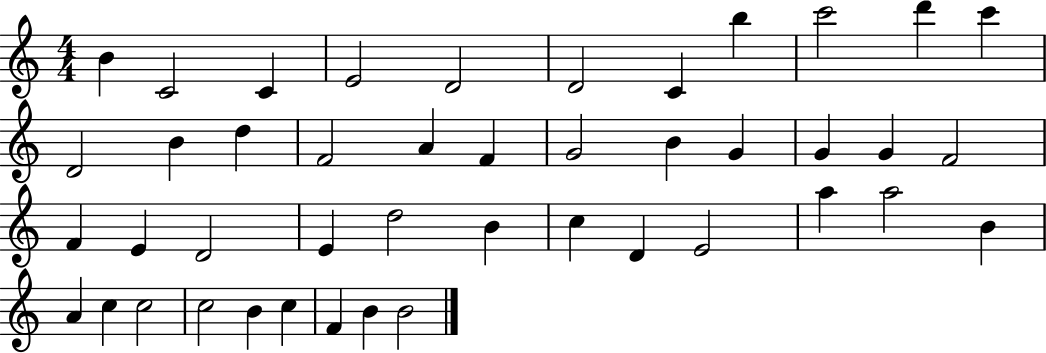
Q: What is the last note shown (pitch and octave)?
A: B4